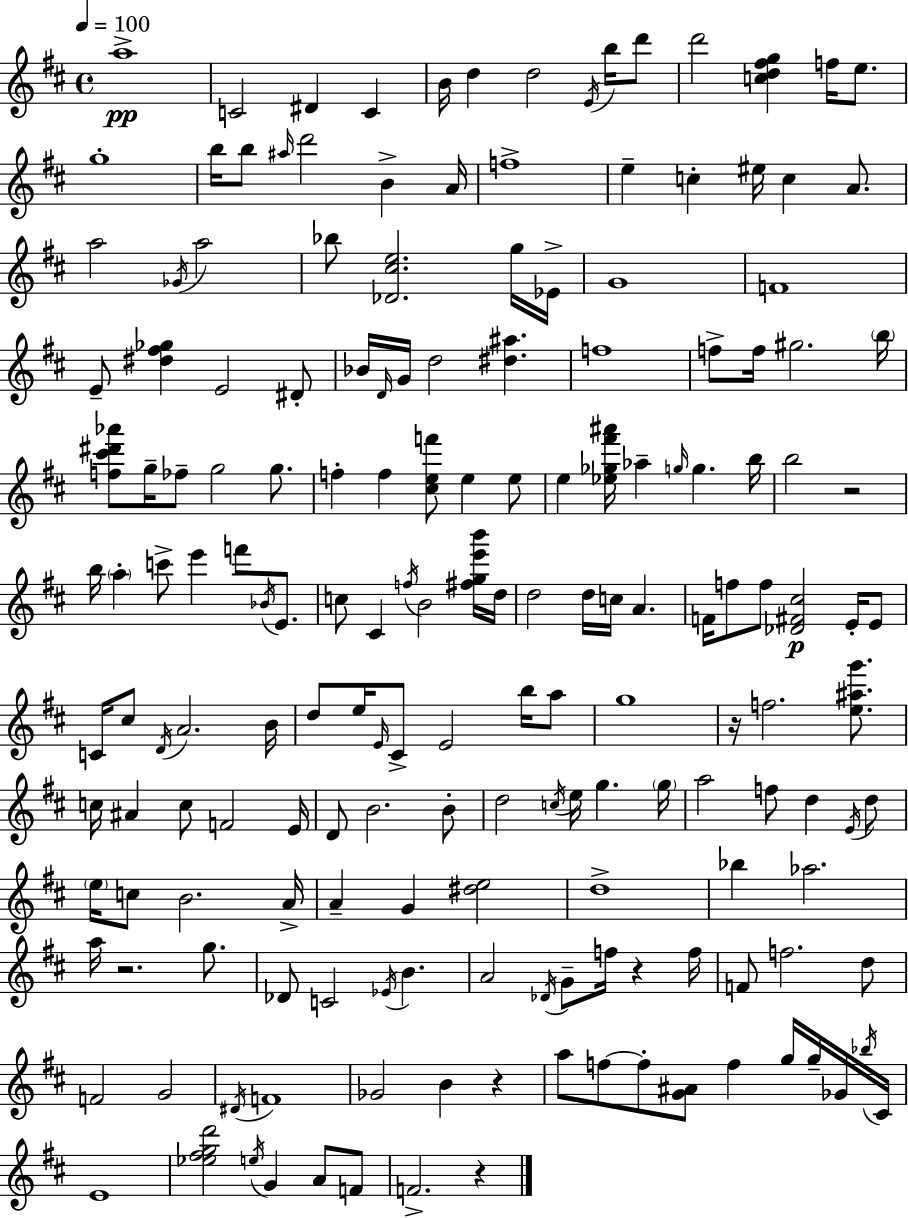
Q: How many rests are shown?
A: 6